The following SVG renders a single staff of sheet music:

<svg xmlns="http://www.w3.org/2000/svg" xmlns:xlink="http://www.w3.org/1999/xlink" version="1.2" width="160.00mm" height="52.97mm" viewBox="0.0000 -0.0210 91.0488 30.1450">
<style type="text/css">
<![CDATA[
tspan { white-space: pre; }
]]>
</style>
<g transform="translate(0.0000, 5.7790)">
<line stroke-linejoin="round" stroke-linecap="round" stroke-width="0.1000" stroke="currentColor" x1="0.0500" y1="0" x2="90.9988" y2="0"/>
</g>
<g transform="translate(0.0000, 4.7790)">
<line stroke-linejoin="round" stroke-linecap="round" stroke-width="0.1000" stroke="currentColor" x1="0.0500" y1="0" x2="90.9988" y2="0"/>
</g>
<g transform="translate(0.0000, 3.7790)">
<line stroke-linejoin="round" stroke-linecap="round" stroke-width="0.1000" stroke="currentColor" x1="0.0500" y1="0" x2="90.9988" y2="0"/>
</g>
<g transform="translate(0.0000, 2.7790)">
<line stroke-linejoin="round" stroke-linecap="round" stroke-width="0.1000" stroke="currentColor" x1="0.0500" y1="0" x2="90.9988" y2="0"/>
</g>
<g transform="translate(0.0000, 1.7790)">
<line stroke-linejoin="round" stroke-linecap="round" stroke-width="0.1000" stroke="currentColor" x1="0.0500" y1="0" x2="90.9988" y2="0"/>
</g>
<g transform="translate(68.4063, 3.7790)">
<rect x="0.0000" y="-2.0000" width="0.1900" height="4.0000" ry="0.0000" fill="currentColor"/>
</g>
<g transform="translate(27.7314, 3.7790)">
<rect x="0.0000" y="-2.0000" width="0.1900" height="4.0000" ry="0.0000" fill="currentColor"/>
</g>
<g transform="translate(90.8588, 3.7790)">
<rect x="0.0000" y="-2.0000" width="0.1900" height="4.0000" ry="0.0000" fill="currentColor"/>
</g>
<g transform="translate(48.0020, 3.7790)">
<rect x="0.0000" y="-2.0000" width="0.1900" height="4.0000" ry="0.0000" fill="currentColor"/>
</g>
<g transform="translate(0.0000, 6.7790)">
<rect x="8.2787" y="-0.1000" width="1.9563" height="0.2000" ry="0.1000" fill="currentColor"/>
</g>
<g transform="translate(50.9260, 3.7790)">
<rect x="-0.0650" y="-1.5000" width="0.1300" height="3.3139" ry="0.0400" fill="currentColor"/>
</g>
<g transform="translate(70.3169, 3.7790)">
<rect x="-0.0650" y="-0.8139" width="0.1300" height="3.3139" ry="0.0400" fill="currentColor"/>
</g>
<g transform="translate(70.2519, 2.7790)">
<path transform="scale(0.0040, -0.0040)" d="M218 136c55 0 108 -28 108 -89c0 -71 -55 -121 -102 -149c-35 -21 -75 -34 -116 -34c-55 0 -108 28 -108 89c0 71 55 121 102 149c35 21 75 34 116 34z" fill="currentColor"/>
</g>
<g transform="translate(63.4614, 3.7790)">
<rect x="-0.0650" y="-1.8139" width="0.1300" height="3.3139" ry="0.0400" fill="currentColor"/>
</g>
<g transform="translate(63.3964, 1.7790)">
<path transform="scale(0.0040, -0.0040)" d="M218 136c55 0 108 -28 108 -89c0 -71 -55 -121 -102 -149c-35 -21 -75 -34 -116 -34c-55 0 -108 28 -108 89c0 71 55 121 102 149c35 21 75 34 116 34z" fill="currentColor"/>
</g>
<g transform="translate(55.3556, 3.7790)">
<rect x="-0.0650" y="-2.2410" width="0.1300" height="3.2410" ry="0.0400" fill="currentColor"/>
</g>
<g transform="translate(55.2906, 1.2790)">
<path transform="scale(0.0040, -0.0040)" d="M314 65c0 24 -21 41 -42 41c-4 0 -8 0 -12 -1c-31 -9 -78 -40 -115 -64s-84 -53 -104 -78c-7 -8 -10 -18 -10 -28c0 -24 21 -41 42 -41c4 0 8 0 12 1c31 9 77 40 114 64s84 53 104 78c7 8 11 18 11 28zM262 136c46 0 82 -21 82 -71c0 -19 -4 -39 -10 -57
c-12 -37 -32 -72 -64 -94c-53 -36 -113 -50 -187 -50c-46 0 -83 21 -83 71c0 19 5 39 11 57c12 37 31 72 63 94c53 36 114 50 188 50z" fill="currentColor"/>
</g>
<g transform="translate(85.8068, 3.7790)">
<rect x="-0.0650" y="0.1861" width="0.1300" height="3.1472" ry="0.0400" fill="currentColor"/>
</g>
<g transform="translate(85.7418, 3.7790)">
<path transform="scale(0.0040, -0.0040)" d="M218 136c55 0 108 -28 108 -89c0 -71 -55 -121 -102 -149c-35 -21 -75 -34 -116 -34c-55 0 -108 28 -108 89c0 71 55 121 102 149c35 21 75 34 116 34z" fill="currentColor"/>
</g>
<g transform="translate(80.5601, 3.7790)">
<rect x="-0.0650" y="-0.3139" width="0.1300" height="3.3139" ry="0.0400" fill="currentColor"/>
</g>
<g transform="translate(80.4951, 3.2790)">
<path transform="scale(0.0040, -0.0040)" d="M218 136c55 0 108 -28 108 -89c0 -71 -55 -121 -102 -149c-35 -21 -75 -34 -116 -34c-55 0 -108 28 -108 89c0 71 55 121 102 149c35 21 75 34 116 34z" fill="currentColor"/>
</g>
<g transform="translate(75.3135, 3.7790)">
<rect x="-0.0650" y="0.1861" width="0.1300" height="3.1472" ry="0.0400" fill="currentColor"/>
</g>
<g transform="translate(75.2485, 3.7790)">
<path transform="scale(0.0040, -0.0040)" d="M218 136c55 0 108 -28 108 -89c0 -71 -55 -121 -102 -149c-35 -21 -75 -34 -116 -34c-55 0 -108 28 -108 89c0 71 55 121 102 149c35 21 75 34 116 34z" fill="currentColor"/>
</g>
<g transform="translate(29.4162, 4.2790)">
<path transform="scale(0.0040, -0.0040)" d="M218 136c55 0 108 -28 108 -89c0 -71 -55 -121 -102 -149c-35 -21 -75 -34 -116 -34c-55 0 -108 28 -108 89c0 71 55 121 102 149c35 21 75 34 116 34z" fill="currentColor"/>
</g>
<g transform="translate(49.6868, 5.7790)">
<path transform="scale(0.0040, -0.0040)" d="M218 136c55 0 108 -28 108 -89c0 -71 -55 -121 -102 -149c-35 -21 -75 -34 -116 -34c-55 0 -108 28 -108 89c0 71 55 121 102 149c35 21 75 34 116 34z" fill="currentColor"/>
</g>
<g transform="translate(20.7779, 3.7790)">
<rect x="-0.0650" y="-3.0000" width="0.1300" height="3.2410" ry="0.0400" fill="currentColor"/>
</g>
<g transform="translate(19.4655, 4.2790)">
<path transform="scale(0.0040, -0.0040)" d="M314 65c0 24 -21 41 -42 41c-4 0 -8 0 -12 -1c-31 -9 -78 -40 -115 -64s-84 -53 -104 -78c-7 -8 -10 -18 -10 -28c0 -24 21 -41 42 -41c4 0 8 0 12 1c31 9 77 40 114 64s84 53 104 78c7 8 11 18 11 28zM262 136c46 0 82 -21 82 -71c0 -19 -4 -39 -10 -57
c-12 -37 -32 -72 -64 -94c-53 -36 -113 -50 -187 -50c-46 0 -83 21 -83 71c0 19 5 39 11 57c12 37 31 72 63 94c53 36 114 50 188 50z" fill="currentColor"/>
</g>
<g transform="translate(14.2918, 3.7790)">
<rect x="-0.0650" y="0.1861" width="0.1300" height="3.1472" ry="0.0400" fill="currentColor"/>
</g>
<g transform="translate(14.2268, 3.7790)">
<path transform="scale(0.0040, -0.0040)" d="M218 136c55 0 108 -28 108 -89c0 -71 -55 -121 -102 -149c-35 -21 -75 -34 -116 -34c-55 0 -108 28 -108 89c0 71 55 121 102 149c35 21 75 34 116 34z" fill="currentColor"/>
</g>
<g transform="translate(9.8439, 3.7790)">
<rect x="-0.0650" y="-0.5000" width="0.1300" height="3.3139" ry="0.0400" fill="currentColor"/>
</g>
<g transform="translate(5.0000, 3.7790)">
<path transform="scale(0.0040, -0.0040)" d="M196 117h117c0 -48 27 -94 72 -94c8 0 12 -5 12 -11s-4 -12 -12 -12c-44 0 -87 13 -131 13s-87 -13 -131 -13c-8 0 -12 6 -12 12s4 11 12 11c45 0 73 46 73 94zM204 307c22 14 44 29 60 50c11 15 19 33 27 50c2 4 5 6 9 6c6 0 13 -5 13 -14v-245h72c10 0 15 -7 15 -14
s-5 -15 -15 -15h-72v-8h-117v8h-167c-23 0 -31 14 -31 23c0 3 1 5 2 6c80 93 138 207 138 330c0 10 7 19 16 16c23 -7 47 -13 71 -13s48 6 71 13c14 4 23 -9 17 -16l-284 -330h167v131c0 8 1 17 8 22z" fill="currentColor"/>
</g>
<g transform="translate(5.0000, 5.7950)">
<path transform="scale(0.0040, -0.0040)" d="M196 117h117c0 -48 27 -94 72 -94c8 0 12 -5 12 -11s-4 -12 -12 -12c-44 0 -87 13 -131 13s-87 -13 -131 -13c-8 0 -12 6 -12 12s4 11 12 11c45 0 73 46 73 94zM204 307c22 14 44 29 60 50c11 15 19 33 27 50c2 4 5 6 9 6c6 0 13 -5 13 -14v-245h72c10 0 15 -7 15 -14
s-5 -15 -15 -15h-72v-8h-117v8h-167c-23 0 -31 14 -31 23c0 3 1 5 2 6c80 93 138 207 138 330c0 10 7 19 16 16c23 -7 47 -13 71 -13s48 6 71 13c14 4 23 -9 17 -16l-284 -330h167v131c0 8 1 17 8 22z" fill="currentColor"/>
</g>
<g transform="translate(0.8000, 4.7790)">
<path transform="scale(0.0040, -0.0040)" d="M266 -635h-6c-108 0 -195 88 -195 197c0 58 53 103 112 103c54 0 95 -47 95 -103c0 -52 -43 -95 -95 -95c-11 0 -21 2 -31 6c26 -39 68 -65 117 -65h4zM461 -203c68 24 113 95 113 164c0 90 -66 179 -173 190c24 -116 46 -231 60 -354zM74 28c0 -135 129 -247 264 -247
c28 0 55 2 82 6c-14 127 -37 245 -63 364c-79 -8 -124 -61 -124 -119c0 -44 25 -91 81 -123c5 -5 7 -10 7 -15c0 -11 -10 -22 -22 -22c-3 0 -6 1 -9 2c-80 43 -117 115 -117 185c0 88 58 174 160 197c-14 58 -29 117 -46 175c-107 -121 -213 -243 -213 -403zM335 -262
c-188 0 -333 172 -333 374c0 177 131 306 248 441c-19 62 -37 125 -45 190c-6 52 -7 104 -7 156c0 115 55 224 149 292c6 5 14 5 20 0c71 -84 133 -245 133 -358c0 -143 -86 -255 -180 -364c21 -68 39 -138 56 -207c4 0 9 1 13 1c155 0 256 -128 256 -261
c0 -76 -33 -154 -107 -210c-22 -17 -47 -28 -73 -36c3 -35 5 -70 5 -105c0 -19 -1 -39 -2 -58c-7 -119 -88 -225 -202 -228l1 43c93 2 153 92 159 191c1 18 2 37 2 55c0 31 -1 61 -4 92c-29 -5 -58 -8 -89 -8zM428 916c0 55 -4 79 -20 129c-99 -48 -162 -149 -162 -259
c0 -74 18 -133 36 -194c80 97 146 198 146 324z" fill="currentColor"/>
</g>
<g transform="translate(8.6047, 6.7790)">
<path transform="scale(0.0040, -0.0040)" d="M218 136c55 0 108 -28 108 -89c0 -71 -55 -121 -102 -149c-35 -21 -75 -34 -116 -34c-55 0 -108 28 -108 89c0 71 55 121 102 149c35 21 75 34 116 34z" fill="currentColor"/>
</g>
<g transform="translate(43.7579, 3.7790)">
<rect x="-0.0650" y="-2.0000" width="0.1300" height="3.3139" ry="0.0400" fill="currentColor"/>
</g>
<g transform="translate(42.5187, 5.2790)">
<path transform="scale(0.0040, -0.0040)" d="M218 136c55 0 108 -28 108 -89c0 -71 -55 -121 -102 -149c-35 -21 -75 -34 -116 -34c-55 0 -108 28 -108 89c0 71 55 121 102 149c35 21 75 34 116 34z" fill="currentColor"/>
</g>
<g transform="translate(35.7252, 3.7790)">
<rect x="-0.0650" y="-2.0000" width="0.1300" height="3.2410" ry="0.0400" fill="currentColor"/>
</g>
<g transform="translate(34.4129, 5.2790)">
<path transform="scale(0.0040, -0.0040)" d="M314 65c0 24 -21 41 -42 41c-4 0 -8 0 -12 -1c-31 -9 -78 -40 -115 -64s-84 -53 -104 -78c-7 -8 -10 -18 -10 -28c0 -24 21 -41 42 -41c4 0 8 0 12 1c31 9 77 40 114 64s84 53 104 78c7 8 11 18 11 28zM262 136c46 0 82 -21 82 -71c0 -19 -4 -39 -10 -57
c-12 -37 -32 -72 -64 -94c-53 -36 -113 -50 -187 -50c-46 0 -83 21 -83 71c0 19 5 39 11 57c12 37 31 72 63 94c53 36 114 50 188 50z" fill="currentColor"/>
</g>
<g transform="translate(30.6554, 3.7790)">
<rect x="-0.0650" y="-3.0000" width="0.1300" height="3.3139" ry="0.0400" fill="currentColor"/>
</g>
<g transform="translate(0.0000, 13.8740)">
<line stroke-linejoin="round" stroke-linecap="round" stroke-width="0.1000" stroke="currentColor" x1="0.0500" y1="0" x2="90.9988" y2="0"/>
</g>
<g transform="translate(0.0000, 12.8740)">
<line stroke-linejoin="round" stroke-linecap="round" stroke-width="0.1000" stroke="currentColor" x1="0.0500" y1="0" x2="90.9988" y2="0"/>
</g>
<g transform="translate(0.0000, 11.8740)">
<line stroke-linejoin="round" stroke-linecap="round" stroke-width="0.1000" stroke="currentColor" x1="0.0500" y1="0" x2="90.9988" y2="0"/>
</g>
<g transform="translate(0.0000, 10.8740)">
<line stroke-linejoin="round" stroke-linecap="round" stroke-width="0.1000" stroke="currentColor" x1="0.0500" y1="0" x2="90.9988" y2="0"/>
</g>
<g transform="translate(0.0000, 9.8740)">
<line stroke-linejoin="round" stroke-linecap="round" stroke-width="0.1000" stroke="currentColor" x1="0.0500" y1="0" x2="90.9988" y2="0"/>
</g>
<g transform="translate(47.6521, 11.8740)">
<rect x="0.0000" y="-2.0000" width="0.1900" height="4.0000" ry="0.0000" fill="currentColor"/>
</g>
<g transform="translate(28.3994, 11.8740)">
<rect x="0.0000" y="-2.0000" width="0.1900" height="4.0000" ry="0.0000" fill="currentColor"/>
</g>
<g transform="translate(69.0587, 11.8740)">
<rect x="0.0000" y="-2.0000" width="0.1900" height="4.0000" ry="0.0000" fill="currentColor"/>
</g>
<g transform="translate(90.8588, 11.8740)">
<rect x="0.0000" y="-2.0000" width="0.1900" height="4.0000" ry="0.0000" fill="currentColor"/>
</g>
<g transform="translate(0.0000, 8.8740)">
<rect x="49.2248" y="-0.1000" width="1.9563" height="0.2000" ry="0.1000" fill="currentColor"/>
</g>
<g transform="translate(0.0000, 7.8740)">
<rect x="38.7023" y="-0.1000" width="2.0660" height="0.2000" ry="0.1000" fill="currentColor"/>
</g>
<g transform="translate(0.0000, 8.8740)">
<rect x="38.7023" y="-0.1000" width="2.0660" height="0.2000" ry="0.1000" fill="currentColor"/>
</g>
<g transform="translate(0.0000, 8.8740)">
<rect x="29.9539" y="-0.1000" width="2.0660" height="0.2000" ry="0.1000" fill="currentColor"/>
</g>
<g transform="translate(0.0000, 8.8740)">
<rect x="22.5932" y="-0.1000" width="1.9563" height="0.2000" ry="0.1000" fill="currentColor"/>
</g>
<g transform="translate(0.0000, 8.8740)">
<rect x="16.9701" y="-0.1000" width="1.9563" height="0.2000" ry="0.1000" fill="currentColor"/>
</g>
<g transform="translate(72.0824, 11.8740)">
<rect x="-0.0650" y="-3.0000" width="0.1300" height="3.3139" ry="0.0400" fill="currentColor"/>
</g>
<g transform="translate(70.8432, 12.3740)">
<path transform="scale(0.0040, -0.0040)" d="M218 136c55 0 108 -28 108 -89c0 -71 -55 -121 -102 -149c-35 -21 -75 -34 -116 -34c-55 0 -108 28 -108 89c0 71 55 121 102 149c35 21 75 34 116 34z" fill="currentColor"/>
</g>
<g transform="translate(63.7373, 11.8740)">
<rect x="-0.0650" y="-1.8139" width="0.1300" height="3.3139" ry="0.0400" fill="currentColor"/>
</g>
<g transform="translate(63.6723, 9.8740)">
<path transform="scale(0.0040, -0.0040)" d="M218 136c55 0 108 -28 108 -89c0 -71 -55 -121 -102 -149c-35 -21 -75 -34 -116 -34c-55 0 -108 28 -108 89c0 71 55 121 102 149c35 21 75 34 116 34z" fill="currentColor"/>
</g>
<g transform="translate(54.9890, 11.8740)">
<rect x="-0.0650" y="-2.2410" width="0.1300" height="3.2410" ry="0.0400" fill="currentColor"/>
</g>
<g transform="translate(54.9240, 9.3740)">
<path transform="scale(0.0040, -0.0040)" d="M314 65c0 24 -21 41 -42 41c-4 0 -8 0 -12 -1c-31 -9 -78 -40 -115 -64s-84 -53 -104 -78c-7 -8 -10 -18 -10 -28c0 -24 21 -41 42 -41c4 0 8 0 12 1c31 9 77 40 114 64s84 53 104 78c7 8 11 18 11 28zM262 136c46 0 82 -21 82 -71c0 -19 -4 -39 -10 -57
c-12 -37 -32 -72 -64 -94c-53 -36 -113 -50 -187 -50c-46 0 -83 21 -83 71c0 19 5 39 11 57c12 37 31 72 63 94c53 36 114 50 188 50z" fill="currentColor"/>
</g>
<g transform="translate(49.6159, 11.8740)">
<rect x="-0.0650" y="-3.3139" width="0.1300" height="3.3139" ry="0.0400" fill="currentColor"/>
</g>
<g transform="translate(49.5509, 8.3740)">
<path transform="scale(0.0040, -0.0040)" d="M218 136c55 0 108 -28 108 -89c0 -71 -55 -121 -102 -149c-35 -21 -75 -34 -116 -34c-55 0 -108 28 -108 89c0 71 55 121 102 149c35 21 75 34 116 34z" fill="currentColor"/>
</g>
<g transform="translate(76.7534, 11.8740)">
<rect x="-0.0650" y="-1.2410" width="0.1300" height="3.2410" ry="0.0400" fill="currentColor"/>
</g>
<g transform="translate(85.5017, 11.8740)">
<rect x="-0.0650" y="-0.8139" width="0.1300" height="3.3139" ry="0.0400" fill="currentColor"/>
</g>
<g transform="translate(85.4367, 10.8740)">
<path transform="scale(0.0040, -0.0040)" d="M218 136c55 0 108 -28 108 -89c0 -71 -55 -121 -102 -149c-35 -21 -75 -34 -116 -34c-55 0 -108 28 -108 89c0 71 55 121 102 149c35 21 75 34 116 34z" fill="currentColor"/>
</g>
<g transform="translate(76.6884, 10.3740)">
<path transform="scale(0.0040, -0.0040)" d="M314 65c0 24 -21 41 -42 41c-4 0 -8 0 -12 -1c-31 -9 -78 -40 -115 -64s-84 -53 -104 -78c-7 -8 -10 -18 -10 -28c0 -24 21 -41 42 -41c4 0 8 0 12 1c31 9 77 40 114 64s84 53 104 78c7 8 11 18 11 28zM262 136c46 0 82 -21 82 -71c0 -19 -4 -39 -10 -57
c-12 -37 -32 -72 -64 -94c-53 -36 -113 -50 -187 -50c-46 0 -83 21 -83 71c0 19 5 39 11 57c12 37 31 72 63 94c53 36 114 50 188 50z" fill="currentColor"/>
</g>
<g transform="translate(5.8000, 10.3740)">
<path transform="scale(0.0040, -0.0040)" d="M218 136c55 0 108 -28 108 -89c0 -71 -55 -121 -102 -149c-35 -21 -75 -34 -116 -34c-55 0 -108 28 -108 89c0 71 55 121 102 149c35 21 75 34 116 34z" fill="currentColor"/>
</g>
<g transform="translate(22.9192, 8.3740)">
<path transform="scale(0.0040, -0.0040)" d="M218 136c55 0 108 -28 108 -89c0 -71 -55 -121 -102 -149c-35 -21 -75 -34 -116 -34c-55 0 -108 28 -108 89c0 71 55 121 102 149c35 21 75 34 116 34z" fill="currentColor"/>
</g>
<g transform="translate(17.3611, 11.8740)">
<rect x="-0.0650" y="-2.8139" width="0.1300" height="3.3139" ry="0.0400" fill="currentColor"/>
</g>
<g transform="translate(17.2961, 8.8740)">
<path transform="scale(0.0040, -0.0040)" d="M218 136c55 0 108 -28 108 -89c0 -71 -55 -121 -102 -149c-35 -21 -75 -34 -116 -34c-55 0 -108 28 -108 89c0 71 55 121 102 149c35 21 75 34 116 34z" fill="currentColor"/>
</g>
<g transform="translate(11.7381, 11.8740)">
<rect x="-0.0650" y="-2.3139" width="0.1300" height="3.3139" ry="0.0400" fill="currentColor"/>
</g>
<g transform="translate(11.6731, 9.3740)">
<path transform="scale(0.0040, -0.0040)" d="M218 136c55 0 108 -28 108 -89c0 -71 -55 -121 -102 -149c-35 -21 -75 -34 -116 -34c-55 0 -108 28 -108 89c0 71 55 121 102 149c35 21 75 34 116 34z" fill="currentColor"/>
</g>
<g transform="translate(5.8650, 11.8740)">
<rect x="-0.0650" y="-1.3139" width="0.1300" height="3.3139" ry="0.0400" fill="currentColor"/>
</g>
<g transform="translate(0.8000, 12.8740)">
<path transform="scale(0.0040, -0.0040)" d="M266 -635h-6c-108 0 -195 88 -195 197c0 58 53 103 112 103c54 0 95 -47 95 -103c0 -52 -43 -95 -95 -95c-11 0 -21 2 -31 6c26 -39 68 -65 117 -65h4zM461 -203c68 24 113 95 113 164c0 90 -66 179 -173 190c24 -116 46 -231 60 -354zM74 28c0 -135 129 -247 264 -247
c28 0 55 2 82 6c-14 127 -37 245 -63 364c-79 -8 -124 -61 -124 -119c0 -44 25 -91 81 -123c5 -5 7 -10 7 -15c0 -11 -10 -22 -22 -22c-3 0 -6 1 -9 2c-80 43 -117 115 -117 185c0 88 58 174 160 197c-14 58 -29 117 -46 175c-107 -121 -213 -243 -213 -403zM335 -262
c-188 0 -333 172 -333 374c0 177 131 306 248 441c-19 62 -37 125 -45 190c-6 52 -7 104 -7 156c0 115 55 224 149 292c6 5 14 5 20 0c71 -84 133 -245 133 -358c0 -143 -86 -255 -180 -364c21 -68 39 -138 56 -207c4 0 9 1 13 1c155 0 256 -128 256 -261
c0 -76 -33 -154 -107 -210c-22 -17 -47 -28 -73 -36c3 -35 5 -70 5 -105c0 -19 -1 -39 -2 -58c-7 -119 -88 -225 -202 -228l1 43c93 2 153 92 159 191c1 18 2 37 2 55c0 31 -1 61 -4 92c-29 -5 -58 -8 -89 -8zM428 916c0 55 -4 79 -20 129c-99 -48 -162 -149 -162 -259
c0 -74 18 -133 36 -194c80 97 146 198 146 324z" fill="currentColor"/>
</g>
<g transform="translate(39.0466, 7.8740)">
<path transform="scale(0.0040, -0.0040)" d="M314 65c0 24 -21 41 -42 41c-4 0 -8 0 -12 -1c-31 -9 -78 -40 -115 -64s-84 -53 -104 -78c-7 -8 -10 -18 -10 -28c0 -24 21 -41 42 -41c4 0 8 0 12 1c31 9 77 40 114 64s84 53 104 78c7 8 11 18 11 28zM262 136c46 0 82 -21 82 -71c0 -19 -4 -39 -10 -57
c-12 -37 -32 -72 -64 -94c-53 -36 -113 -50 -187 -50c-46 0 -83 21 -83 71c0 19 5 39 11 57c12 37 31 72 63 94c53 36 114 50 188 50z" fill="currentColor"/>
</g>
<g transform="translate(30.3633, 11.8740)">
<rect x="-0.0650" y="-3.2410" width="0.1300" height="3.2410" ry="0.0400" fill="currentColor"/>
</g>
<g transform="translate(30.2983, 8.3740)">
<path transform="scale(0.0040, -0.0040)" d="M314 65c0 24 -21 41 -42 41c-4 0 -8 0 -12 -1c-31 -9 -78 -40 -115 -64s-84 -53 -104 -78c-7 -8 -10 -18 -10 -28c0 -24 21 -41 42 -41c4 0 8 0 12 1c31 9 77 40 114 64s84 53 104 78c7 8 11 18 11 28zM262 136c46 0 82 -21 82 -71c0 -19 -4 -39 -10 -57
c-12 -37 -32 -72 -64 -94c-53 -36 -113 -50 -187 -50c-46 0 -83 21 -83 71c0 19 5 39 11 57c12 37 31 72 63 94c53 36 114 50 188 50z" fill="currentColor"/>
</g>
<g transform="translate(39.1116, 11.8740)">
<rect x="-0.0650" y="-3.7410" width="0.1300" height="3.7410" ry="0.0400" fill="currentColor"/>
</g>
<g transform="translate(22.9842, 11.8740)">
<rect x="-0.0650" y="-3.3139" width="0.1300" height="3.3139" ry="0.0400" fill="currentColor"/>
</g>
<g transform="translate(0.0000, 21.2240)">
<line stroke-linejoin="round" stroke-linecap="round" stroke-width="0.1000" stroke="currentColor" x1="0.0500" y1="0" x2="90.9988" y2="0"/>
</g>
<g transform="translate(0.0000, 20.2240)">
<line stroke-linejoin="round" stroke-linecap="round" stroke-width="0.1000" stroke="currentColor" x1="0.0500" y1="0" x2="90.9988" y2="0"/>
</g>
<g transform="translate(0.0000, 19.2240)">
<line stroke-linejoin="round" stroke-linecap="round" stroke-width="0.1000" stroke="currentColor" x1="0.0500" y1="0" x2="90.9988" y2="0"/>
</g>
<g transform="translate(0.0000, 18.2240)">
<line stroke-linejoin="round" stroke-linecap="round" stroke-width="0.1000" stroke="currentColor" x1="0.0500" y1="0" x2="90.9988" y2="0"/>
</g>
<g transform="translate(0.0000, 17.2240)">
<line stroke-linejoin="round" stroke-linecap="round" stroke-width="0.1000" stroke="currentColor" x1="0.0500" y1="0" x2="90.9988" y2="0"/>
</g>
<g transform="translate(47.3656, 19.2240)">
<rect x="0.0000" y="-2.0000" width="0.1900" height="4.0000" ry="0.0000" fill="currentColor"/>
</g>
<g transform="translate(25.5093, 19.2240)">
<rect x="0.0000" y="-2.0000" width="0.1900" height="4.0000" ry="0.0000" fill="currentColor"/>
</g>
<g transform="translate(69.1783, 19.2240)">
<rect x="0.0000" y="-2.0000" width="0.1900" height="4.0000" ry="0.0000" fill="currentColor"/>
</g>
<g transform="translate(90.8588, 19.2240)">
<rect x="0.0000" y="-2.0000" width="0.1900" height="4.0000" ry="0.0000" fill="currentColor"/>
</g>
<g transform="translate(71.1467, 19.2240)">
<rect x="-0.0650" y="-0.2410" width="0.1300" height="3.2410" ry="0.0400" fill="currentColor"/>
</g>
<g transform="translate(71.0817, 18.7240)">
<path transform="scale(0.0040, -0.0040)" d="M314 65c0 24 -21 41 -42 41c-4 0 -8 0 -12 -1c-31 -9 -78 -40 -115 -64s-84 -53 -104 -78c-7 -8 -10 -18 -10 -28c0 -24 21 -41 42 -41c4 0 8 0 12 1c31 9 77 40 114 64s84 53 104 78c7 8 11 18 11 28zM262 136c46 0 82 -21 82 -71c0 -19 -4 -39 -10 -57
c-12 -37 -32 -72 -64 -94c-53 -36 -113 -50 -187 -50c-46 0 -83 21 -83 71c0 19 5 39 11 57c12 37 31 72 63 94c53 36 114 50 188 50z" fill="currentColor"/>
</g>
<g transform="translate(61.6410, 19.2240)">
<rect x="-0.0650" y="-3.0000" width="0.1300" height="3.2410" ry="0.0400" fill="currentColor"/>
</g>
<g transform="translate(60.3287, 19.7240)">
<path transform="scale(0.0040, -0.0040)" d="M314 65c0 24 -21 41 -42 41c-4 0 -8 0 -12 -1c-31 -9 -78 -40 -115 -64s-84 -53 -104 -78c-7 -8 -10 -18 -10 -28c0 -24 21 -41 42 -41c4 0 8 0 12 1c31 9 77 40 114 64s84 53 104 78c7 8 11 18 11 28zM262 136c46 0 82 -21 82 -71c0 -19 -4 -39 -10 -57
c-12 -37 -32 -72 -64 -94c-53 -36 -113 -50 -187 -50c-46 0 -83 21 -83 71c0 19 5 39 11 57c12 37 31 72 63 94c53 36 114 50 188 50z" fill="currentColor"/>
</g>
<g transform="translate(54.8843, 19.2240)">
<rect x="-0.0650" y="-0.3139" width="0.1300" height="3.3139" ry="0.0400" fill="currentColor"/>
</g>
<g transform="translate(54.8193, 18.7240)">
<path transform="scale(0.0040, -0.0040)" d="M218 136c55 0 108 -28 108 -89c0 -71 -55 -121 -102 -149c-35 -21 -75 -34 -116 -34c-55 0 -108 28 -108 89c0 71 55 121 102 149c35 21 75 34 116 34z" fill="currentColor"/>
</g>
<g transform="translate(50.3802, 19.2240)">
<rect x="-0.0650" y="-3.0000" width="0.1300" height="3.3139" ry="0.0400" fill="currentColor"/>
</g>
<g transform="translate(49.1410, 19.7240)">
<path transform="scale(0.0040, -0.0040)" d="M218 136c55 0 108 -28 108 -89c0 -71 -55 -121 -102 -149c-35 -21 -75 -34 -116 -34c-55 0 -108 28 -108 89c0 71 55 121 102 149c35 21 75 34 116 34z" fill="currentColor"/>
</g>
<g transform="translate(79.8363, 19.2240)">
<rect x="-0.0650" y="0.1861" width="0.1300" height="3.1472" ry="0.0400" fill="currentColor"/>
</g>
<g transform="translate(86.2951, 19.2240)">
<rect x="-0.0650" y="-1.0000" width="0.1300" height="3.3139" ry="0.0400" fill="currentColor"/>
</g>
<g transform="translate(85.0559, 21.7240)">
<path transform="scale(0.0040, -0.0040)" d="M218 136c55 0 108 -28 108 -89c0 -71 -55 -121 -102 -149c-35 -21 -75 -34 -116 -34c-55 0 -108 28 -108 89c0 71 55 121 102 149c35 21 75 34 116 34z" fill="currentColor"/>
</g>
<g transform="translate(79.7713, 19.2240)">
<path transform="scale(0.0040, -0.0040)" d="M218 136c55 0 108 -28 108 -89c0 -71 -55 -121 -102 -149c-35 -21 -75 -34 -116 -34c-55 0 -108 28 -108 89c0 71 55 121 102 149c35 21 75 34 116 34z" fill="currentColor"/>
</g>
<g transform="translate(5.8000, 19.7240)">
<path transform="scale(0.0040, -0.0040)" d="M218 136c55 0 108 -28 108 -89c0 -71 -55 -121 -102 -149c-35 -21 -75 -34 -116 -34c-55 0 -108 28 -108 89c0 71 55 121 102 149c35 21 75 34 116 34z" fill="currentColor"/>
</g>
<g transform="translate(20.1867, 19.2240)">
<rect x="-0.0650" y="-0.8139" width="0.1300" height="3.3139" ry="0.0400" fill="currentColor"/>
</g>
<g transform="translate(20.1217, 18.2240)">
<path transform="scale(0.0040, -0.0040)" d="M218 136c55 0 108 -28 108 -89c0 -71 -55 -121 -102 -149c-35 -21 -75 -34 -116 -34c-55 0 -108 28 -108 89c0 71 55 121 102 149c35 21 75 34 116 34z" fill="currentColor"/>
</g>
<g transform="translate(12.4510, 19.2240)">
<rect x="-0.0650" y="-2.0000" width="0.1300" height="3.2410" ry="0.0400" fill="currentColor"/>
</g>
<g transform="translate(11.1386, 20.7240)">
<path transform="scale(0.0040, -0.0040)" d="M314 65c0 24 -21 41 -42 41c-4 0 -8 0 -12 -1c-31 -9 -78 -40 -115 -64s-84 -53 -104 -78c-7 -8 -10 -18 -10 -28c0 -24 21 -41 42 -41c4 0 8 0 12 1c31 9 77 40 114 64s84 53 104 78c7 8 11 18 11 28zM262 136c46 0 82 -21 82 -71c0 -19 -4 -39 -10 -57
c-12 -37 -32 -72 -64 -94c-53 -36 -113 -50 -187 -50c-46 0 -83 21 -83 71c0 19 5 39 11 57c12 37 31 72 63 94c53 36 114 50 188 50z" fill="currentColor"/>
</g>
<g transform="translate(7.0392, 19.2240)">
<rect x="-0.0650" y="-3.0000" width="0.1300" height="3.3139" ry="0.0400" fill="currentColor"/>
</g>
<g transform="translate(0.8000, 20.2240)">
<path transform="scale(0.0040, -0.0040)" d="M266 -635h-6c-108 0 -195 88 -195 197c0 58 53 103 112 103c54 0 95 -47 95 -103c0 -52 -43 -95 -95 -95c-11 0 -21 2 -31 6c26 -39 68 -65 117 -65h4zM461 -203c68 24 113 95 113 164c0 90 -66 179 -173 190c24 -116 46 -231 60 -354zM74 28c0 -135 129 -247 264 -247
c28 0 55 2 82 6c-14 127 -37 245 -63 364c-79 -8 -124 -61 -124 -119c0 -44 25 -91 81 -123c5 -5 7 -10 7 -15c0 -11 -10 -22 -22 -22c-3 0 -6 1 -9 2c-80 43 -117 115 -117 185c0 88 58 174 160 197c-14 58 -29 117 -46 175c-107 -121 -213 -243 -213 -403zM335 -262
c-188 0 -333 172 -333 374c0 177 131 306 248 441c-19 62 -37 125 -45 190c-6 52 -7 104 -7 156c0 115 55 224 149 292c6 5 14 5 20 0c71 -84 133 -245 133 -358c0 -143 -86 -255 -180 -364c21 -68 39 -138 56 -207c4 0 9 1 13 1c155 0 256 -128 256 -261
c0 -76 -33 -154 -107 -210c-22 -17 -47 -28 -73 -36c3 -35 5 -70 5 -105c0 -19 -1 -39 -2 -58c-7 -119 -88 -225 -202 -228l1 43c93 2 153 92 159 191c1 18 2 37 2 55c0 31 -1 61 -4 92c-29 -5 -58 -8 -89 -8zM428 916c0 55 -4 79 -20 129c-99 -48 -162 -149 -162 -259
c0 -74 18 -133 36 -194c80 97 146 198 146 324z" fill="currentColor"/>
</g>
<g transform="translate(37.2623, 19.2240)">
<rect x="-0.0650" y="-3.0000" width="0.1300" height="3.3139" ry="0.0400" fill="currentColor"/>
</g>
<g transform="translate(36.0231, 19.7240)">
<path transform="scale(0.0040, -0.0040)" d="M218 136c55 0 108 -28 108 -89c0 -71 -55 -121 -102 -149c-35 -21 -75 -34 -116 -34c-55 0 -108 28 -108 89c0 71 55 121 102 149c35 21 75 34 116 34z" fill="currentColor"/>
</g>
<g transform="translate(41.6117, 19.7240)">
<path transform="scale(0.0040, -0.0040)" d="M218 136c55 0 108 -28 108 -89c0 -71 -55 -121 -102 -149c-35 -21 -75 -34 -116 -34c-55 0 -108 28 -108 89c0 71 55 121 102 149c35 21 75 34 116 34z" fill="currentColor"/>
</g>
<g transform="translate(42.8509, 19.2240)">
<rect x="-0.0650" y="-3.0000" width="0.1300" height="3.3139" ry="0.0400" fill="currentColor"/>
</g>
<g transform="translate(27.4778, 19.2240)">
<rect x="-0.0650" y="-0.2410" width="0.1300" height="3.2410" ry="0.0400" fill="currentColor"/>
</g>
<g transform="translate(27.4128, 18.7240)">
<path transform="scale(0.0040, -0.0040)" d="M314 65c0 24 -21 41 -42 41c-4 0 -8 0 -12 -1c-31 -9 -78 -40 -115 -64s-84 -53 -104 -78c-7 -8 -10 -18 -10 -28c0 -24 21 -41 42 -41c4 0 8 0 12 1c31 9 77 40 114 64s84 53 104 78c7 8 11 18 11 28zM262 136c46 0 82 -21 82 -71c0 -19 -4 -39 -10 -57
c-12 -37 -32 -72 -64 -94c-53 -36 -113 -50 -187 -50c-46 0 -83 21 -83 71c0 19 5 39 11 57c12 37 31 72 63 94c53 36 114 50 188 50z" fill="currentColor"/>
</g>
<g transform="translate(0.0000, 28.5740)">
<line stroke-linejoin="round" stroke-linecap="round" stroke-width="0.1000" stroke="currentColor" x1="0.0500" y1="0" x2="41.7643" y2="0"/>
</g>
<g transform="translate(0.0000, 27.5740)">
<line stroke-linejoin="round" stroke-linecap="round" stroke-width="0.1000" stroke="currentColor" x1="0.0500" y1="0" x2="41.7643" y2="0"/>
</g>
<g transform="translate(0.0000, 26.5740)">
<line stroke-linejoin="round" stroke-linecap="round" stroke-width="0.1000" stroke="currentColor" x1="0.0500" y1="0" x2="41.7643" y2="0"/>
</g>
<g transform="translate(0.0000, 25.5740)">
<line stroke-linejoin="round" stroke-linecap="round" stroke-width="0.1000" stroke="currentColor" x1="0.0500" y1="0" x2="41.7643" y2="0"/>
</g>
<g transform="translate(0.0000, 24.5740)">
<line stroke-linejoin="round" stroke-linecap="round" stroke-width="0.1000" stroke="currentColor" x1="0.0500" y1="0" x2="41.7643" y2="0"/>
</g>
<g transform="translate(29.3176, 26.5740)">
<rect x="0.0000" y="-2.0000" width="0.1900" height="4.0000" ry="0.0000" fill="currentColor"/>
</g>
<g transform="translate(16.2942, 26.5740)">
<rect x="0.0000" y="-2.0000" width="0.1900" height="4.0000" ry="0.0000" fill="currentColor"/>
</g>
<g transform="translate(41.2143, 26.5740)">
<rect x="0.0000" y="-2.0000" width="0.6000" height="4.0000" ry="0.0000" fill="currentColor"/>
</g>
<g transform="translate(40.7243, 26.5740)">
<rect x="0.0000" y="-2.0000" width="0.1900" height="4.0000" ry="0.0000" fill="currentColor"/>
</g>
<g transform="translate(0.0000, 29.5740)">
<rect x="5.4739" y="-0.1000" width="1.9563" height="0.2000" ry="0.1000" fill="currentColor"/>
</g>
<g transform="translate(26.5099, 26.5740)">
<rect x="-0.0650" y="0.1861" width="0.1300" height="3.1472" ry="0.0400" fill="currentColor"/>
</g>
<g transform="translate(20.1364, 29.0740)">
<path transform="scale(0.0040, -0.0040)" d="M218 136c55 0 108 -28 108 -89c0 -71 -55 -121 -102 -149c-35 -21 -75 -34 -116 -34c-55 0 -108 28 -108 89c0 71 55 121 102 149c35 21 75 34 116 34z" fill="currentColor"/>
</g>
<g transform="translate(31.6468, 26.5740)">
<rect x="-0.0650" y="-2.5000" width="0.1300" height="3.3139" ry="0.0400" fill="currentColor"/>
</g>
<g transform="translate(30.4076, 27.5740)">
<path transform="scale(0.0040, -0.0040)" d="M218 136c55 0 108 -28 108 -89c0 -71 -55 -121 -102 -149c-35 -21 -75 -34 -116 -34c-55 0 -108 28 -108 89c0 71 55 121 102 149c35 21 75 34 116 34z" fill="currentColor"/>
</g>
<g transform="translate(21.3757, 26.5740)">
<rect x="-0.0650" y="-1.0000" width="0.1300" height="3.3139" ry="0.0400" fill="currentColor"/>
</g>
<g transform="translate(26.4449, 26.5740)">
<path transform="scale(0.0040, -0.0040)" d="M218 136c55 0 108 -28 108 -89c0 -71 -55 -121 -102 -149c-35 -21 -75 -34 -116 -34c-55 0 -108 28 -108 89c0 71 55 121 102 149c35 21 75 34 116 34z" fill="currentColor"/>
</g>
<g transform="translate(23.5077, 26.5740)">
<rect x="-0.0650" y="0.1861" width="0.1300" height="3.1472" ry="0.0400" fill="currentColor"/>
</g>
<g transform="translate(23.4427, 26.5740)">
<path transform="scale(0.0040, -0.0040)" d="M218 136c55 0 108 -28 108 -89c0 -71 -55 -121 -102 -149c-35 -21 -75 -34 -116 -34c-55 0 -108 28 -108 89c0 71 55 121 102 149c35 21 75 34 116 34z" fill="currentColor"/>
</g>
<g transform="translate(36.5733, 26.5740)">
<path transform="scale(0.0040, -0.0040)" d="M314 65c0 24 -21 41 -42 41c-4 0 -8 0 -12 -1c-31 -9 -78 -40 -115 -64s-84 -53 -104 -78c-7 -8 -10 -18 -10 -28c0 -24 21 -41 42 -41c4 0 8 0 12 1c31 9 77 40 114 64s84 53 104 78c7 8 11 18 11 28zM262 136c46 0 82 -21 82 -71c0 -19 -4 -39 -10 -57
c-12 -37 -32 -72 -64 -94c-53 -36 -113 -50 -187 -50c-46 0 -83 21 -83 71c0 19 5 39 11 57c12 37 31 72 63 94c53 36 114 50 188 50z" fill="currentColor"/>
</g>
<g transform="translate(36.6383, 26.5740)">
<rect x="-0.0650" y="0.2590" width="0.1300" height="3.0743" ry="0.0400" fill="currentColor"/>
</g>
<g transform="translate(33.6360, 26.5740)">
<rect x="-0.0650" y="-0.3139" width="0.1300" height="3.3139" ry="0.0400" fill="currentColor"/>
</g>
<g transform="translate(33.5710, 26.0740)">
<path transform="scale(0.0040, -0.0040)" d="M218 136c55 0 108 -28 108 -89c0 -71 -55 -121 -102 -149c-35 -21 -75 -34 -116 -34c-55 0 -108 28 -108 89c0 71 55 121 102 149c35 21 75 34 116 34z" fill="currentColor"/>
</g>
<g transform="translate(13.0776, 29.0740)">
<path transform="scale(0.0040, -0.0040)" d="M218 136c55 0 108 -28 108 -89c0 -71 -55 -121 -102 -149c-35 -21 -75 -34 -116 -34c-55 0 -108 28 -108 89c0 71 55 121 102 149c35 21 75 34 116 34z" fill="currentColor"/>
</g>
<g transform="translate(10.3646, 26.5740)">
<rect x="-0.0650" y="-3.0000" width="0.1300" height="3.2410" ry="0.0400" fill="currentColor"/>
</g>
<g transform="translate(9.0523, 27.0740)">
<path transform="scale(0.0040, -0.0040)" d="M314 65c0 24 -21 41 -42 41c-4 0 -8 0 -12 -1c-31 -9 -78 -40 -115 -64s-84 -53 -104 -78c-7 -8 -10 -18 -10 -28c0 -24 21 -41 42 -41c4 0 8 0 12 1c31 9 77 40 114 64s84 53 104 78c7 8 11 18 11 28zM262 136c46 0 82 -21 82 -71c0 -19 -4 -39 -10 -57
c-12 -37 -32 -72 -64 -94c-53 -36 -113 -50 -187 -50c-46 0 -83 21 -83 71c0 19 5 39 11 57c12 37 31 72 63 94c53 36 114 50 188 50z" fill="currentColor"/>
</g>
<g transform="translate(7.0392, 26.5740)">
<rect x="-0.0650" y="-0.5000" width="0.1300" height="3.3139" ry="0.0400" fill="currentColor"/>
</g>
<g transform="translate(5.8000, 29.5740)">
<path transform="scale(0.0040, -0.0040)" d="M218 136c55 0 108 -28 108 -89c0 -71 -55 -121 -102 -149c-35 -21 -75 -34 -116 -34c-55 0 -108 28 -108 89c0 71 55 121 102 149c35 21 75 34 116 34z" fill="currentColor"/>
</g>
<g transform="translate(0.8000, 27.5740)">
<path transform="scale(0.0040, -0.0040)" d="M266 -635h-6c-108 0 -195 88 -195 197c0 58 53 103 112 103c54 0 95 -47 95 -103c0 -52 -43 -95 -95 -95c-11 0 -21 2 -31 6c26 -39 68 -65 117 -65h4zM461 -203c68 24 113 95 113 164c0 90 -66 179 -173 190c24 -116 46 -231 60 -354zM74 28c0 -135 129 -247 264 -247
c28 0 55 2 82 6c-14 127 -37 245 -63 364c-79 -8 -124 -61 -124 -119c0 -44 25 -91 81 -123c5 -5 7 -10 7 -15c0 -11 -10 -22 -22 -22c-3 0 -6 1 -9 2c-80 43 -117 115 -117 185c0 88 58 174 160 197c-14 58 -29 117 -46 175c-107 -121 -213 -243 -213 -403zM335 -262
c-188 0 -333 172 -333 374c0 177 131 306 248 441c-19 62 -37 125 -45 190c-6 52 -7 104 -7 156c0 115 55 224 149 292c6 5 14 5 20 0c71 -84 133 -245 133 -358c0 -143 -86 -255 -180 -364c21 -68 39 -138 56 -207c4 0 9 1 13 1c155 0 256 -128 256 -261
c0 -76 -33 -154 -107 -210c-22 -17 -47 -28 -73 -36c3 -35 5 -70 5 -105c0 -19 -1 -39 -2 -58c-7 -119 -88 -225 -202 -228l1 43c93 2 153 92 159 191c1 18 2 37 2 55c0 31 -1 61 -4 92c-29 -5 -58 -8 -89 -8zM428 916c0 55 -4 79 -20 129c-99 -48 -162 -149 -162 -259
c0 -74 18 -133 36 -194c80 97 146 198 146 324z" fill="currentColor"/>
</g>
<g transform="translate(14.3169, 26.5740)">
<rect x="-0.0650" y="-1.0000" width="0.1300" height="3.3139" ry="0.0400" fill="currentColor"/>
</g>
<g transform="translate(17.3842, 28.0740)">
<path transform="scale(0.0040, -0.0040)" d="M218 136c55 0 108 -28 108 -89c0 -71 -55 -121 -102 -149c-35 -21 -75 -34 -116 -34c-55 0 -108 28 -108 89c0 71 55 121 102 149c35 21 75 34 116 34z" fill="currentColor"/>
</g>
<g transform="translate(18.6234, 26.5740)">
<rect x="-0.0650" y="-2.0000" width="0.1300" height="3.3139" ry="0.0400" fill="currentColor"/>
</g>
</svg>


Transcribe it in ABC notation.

X:1
T:
M:4/4
L:1/8
K:C
C2 B2 A4 | A2 F4 F2 | E2 g4 f2 | d2 B2 c2 B2 |
e2 g2 a2 b2 | b4 c'4 | b2 g4 f2 | A2 e4 d2 |
A2 F4 d2 | c4 A2 A2 | A2 c2 A4 | c4 B2 D2 |
C2 A4 D2 | F2 D2 B2 B2 | G2 c2 B4 |]